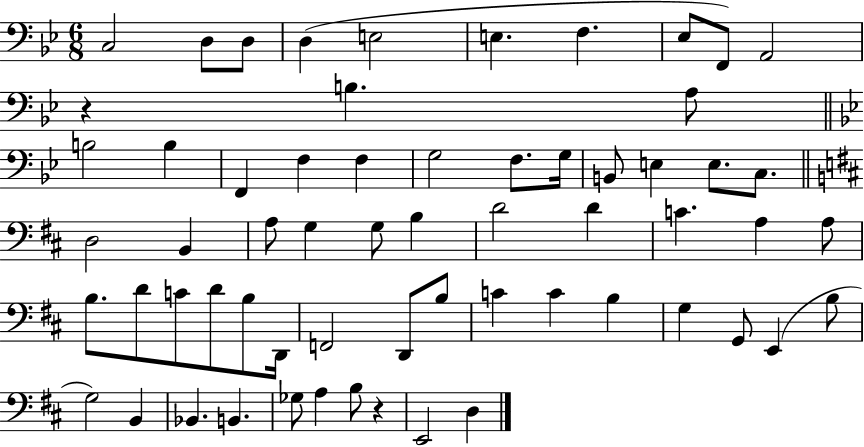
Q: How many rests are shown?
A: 2